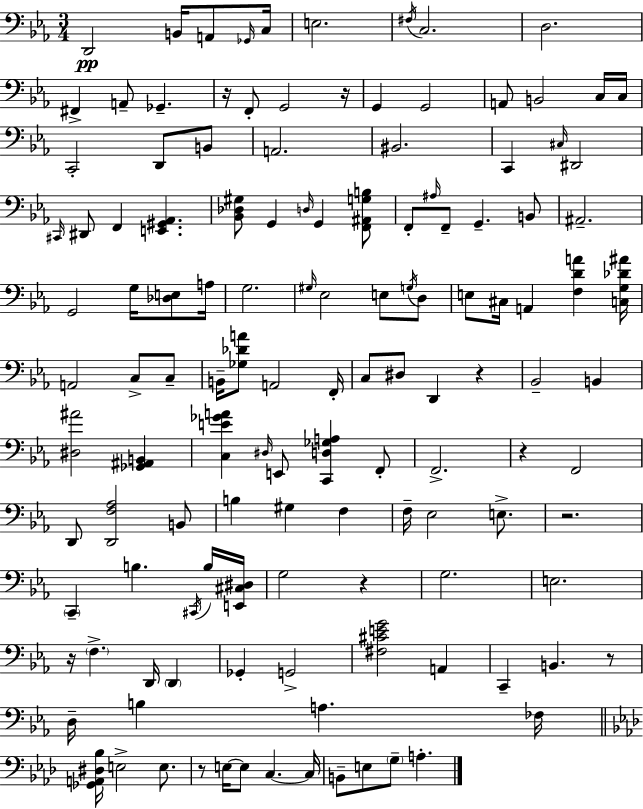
D2/h B2/s A2/e {Gb2/s} C3/s E3/h. {F#3/s} C3/h. D3/h. F#2/q A2/e Gb2/q. R/s F2/e G2/h R/s G2/q G2/h A2/e B2/h C3/s C3/s C2/h D2/e B2/e A2/h. B#2/h. C2/q {C#3/s} D#2/h {C#2/s} D#2/e F2/q [E2,G#2,Ab2]/q. [Bb2,Db3,G#3]/e G2/q {D3/s} G2/q [F2,A#2,G3,B3]/e F2/e {A#3/s} F2/e G2/q. B2/e A#2/h. G2/h G3/s [Db3,E3]/e A3/s G3/h. {G#3/s} Eb3/h E3/e {G3/s} D3/e E3/e C#3/s A2/q [F3,D4,A4]/q [C3,G3,Db4,A#4]/s A2/h C3/e C3/e B2/s [Gb3,Db4,A4]/e A2/h F2/s C3/e D#3/e D2/q R/q Bb2/h B2/q [D#3,A#4]/h [Gb2,A#2,B2]/q [C3,E4,Gb4,A4]/q {D#3/s} E2/e [C2,D3,Gb3,A3]/q F2/e F2/h. R/q F2/h D2/e [D2,F3,Ab3]/h B2/e B3/q G#3/q F3/q F3/s Eb3/h E3/e. R/h. C2/q B3/q. {C#2/s} B3/s [E2,C#3,D#3]/s G3/h R/q G3/h. E3/h. R/s F3/q. D2/s D2/q Gb2/q G2/h [F#3,C#4,E4,G4]/h A2/q C2/q B2/q. R/e D3/s B3/q A3/q. Fb3/s [Gb2,A2,D#3,Bb3]/s E3/h E3/e. R/e E3/s E3/e C3/q. C3/s B2/e E3/e G3/e A3/q.